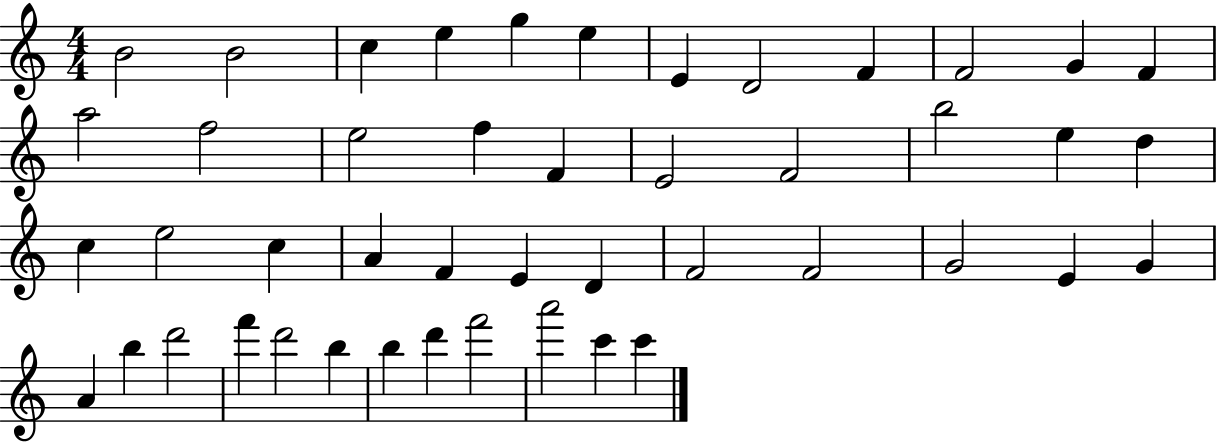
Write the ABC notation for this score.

X:1
T:
M:4/4
L:1/8
K:C
B4 B4 | c2 e2 g2 e2 | E2 D4 F2 | F4 G2 F2 |
a4 f4 | e4 f2 F2 | E4 F4 | b4 e2 d2 |
c2 e4 c2 | A2 F2 E2 D2 | F4 F4 | G4 E2 G2 |
A2 b2 d'4 | f'2 d'4 b2 | b2 d'2 f'4 | a'4 c'2 c'2 |]